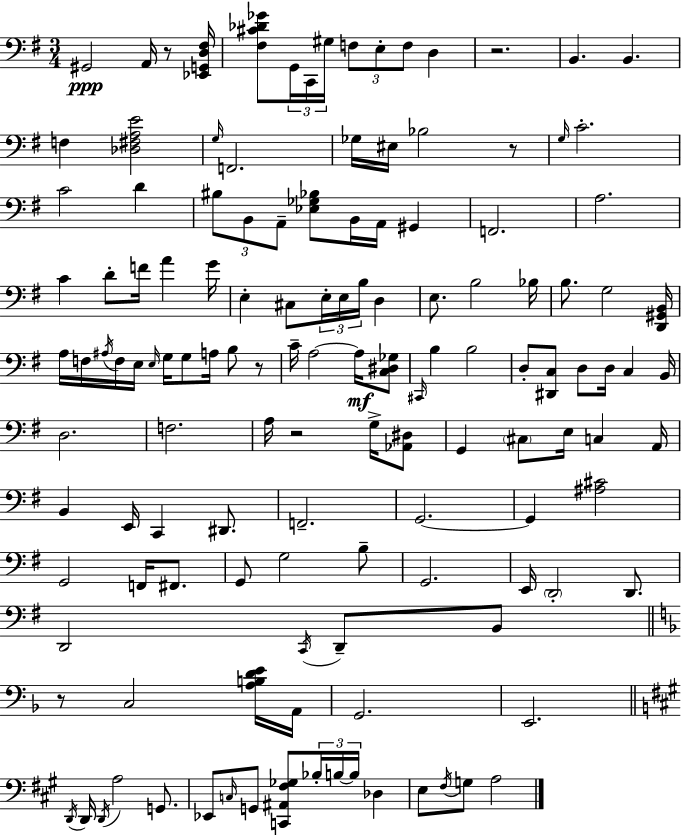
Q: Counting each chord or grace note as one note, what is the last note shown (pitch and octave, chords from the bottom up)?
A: A3